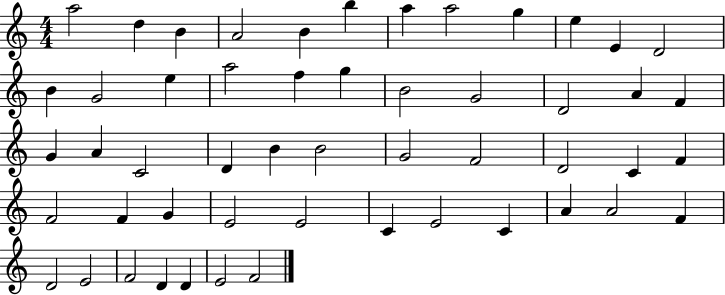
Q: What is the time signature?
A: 4/4